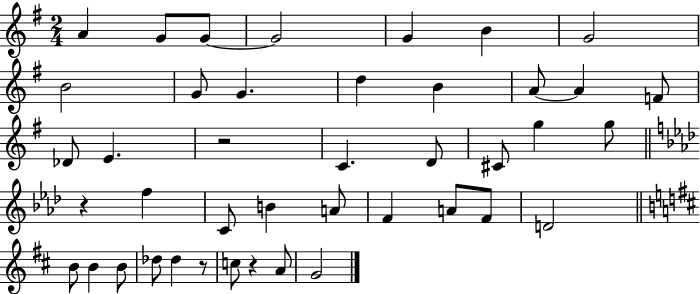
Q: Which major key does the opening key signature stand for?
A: G major